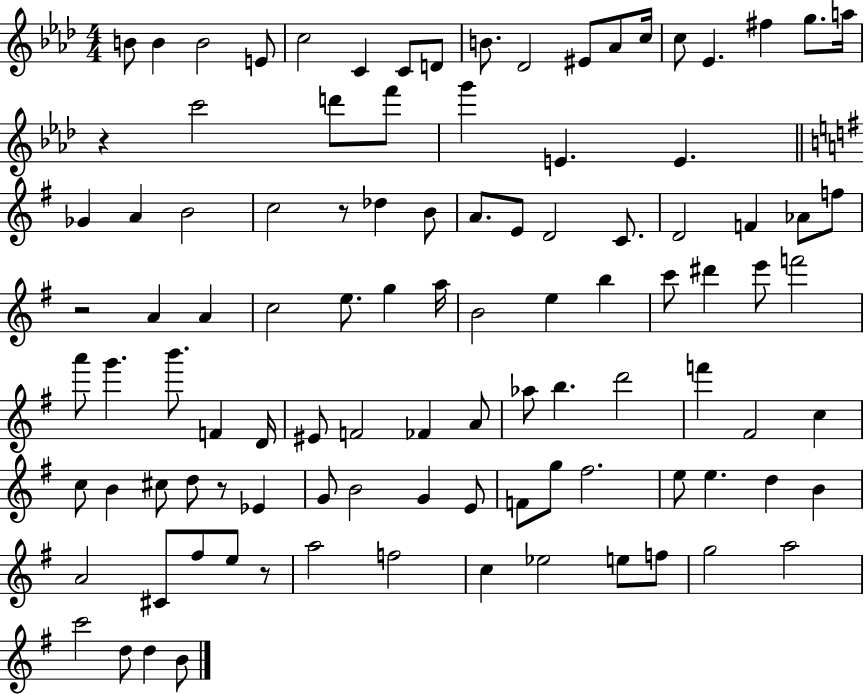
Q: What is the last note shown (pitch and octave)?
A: B4